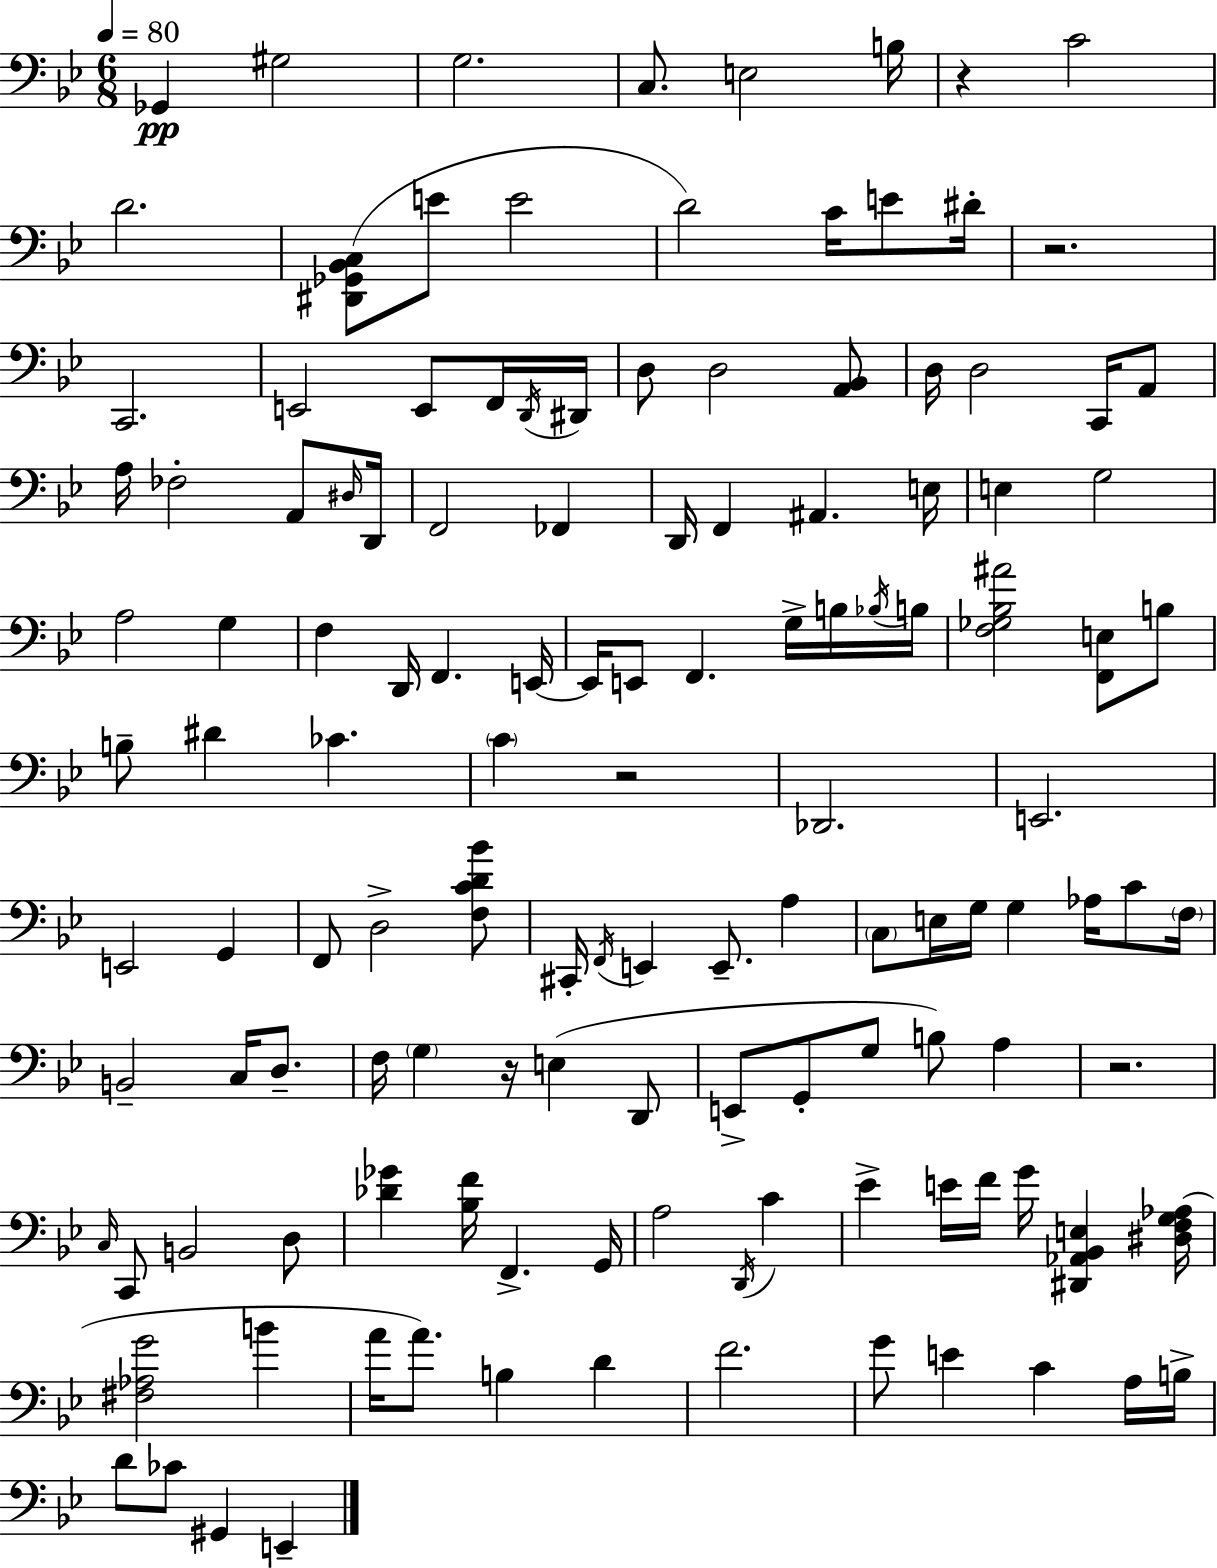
Gb2/q G#3/h G3/h. C3/e. E3/h B3/s R/q C4/h D4/h. [D#2,Gb2,Bb2,C3]/e E4/e E4/h D4/h C4/s E4/e D#4/s R/h. C2/h. E2/h E2/e F2/s {D2/s} D#2/s D3/e D3/h [A2,Bb2]/e D3/s D3/h C2/s A2/e A3/s Fb3/h A2/e {D#3/s} D2/s F2/h Fb2/q D2/s F2/q A#2/q. E3/s E3/q G3/h A3/h G3/q F3/q D2/s F2/q. E2/s E2/s E2/e F2/q. G3/s B3/s {Bb3/s} B3/s [F3,Gb3,Bb3,A#4]/h [F2,E3]/e B3/e B3/e D#4/q Cb4/q. C4/q R/h Db2/h. E2/h. E2/h G2/q F2/e D3/h [F3,C4,D4,Bb4]/e C#2/s {F2/s} E2/q E2/e. A3/q C3/e E3/s G3/s G3/q Ab3/s C4/e F3/s B2/h C3/s D3/e. F3/s G3/q R/s E3/q D2/e E2/e G2/e G3/e B3/e A3/q R/h. {C3/s} C2/e B2/h D3/e [Db4,Gb4]/q [Bb3,F4]/s F2/q. G2/s A3/h {D2/s} C4/q Eb4/q E4/s F4/s G4/s [D#2,Ab2,Bb2,E3]/q [D#3,F3,G3,Ab3]/s [F#3,Ab3,G4]/h B4/q A4/s A4/e. B3/q D4/q F4/h. G4/e E4/q C4/q A3/s B3/s D4/e Cb4/e G#2/q E2/q